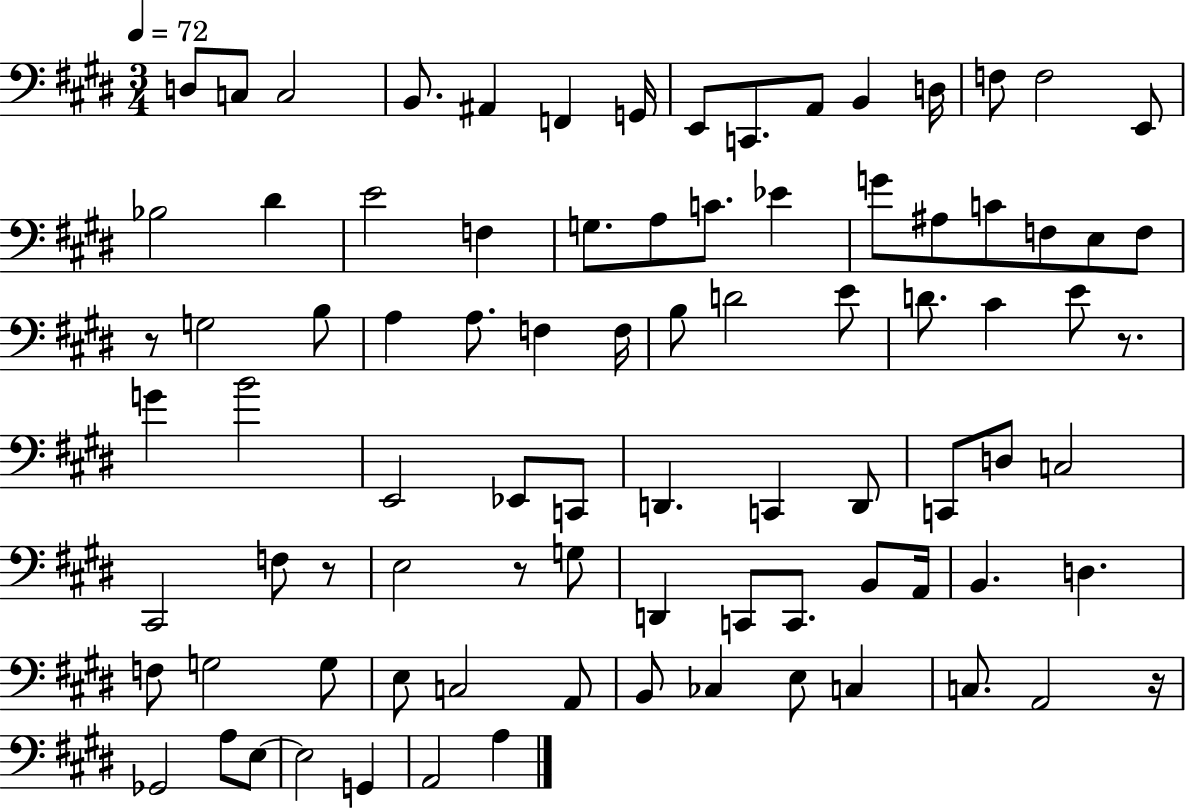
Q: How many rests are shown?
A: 5